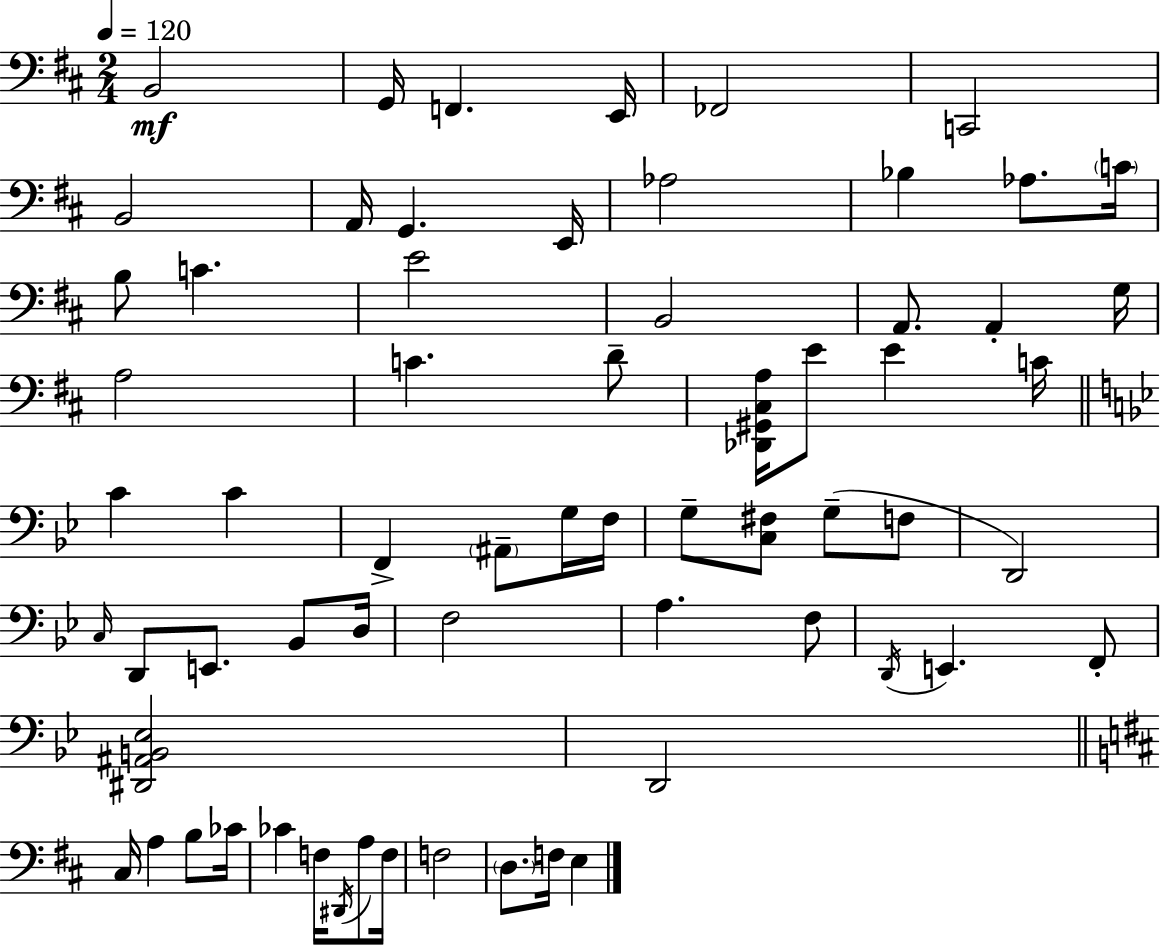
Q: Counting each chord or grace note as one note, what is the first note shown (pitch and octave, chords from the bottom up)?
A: B2